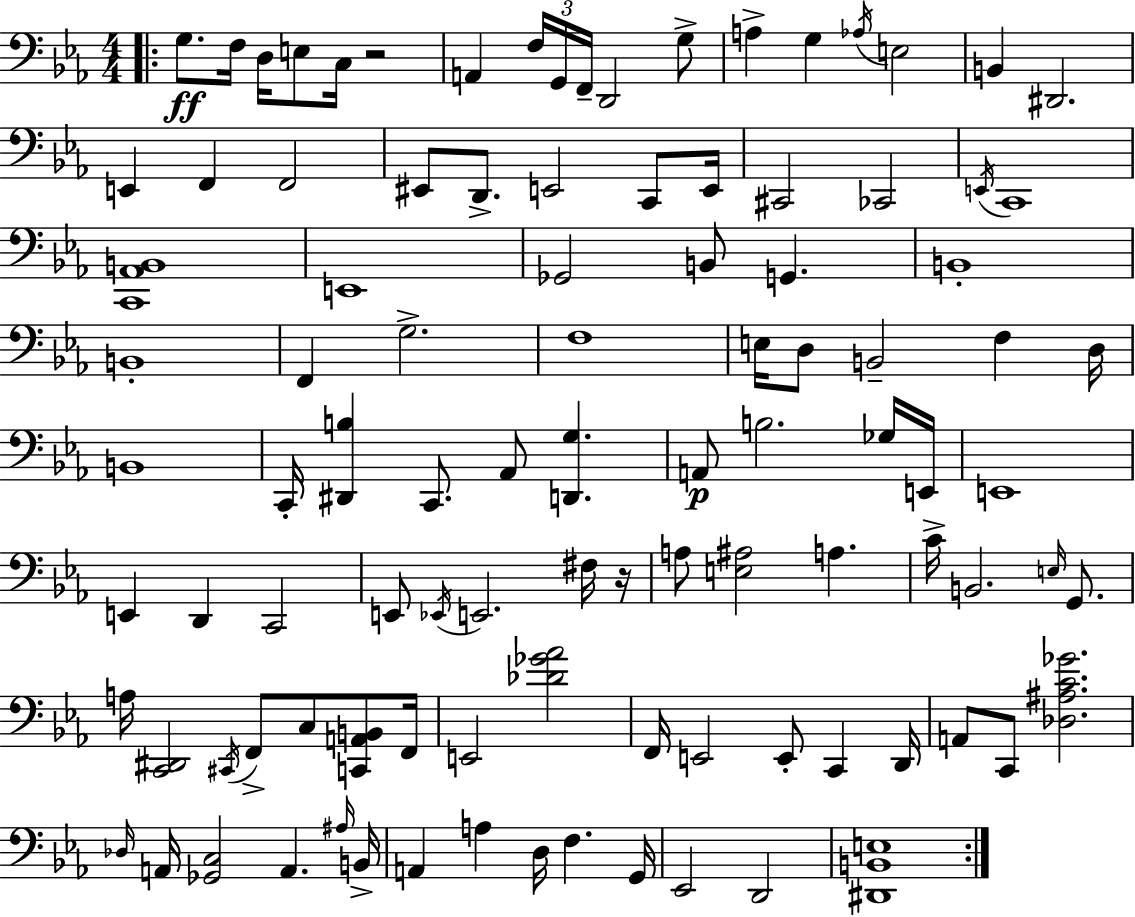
{
  \clef bass
  \numericTimeSignature
  \time 4/4
  \key c \minor
  \repeat volta 2 { \bar ".|:" g8.\ff f16 d16 e8 c16 r2 | a,4 \tuplet 3/2 { f16 g,16 f,16-- } d,2 g8-> | a4-> g4 \acciaccatura { aes16 } e2 | b,4 dis,2. | \break e,4 f,4 f,2 | eis,8 d,8.-> e,2 c,8 e,16 | cis,2 ces,2 | \acciaccatura { e,16 } c,1 | \break <c, aes, b,>1 | e,1 | ges,2 b,8 g,4. | b,1-. | \break b,1-. | f,4 g2.-> | f1 | e16 d8 b,2-- f4 d16 | \break b,1 | c,16-. <dis, b>4 c,8. aes,8 <d, g>4. | a,8\p b2. ges16 e,16 | e,1 | \break e,4 d,4 c,2 | e,8 \acciaccatura { ees,16 } e,2. fis16 r16 | a8 <e ais>2 a4. | c'16-> b,2. \grace { e16 } g,8. | \break a16 <c, dis,>2 \acciaccatura { cis,16 } f,8-> c8 <c, a, b,>8 f,16 | e,2 <des' ges' aes'>2 | f,16 e,2 e,8-. c,4 d,16 | a,8 c,8 <des ais c' ges'>2. | \break \grace { des16 } a,16 <ges, c>2 a,4. \grace { ais16 } b,16-> | a,4 a4 d16 f4. g,16 | ees,2 d,2 | <dis, b, e>1 | \break }
}